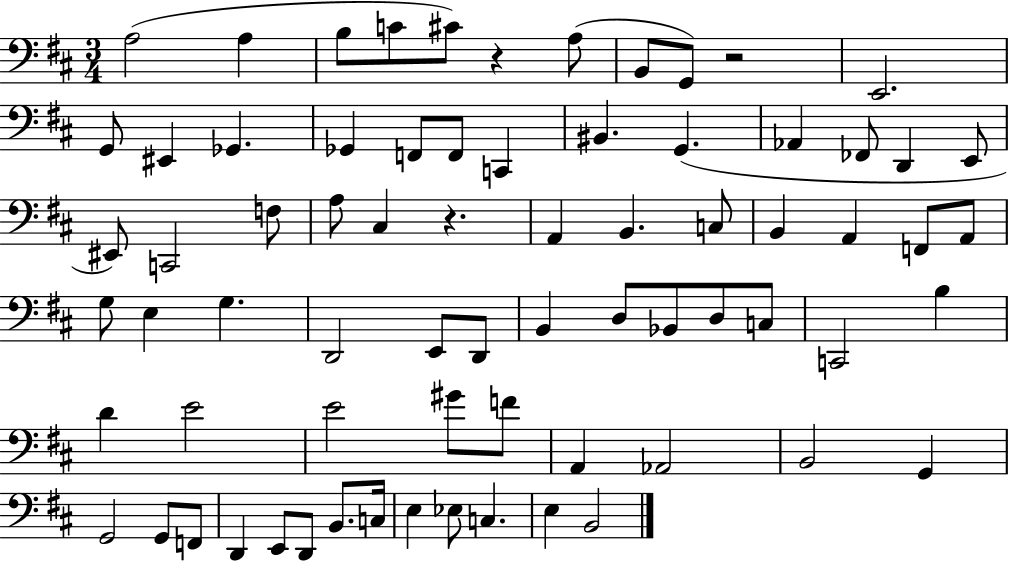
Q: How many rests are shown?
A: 3